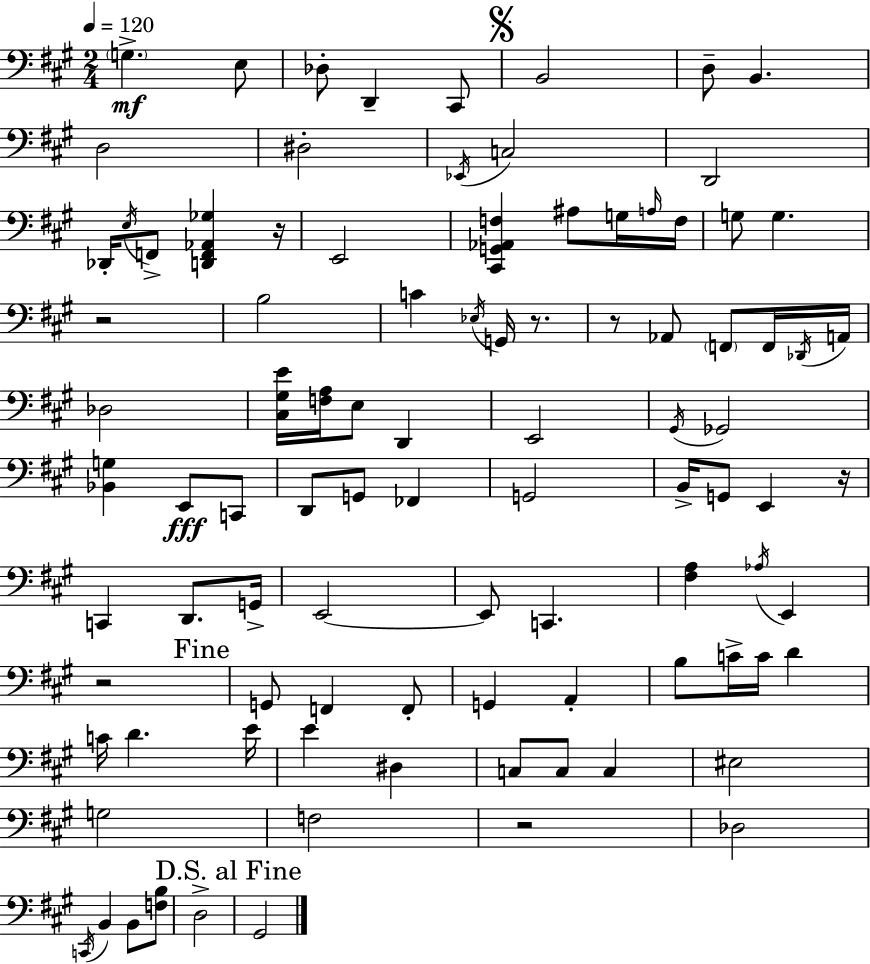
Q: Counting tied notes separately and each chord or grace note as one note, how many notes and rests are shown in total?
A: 95